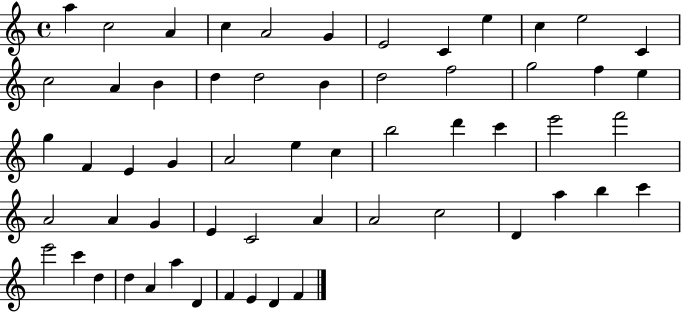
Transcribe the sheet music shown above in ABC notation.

X:1
T:
M:C
L:1/8
K:C
a2 c4 A2 | c2 A4 G2 | E4 C2 e2 | c2 e4 C2 |
c4 A2 B2 | d2 d4 B2 | d4 f4 | g4 f2 e2 |
g2 F2 E2 G2 | A4 e2 c2 | b4 d'2 c'2 | e'4 f'4 |
A4 A2 G2 | E2 C4 A2 | A4 c4 | D2 a2 b2 c'2 |
e'4 c'2 d2 | d2 A2 a2 D2 | F2 E2 D2 F2 |]